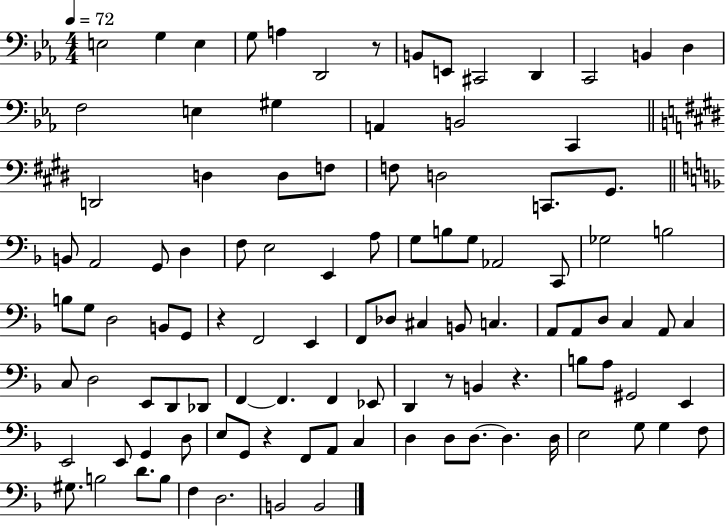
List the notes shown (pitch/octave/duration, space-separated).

E3/h G3/q E3/q G3/e A3/q D2/h R/e B2/e E2/e C#2/h D2/q C2/h B2/q D3/q F3/h E3/q G#3/q A2/q B2/h C2/q D2/h D3/q D3/e F3/e F3/e D3/h C2/e. G#2/e. B2/e A2/h G2/e D3/q F3/e E3/h E2/q A3/e G3/e B3/e G3/e Ab2/h C2/e Gb3/h B3/h B3/e G3/e D3/h B2/e G2/e R/q F2/h E2/q F2/e Db3/e C#3/q B2/e C3/q. A2/e A2/e D3/e C3/q A2/e C3/q C3/e D3/h E2/e D2/e Db2/e F2/q F2/q. F2/q Eb2/e D2/q R/e B2/q R/q. B3/e A3/e G#2/h E2/q E2/h E2/e G2/q D3/e E3/e G2/e R/q F2/e A2/e C3/q D3/q D3/e D3/e. D3/q. D3/s E3/h G3/e G3/q F3/e G#3/e. B3/h D4/e. B3/e F3/q D3/h. B2/h B2/h